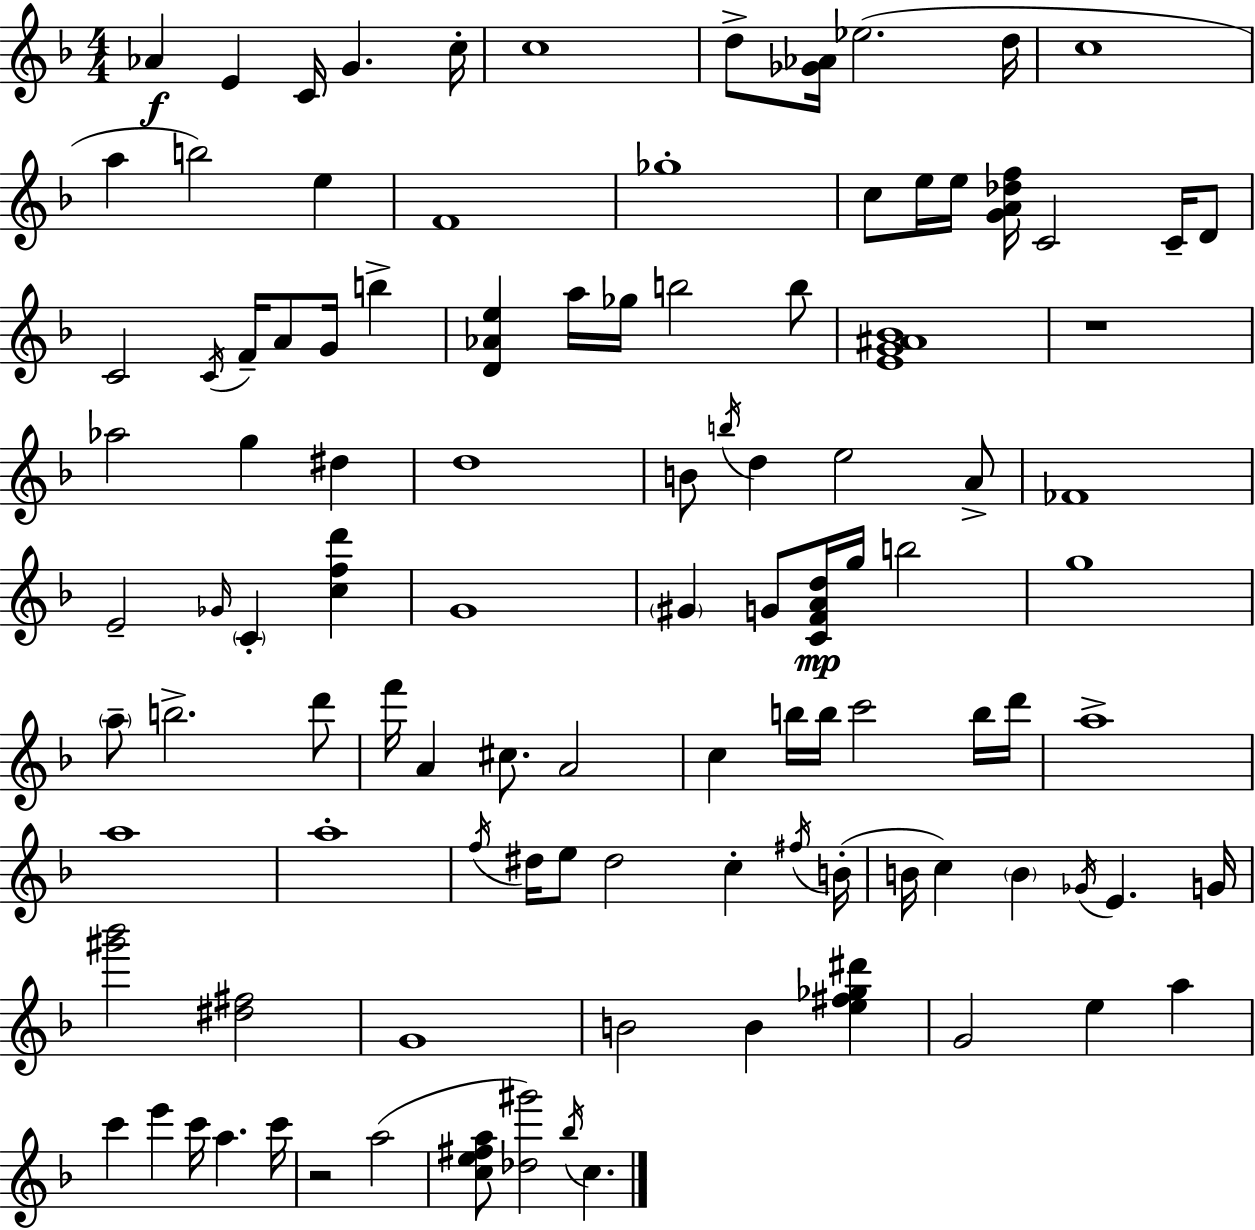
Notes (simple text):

Ab4/q E4/q C4/s G4/q. C5/s C5/w D5/e [Gb4,Ab4]/s Eb5/h. D5/s C5/w A5/q B5/h E5/q F4/w Gb5/w C5/e E5/s E5/s [G4,A4,Db5,F5]/s C4/h C4/s D4/e C4/h {C4/s} F4/s A4/e G4/s B5/q [D4,Ab4,E5]/q A5/s Gb5/s B5/h B5/e [E4,G4,A#4,Bb4]/w R/w Ab5/h G5/q D#5/q D5/w B4/e {B5/s} D5/q E5/h A4/e Fb4/w E4/h {Gb4/s} C4/q [C5,F5,D6]/q G4/w G#4/q G4/e [C4,F4,A4,D5]/s G5/s B5/h G5/w A5/e B5/h. D6/e F6/s A4/q C#5/e. A4/h C5/q B5/s B5/s C6/h B5/s D6/s A5/w A5/w A5/w {F5/s} D#5/s E5/e D#5/h C5/q {F#5/s} B4/s B4/s C5/q B4/q {Gb4/s} E4/q. G4/s [G#6,Bb6]/h [D#5,F#5]/h G4/w B4/h B4/q [E5,F#5,Gb5,D#6]/q G4/h E5/q A5/q C6/q E6/q C6/s A5/q. C6/s R/h A5/h [C5,E5,F#5,A5]/e [Db5,G#6]/h {Bb5/s} C5/q.